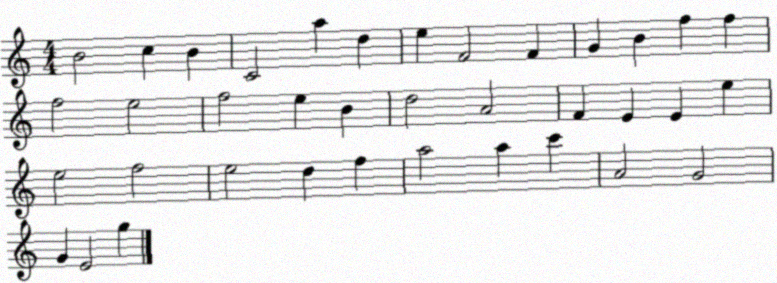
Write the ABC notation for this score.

X:1
T:
M:4/4
L:1/8
K:C
B4 c2 B2 | C4 a2 d2 | e2 F4 F2 | G2 B2 f2 f2 |
f4 e4 | f4 e2 B2 | d4 A4 | F2 E2 E2 e2 |
e4 f4 | e4 d2 f2 | a4 a2 c'2 | A4 G4 |
G2 E4 g2 |]